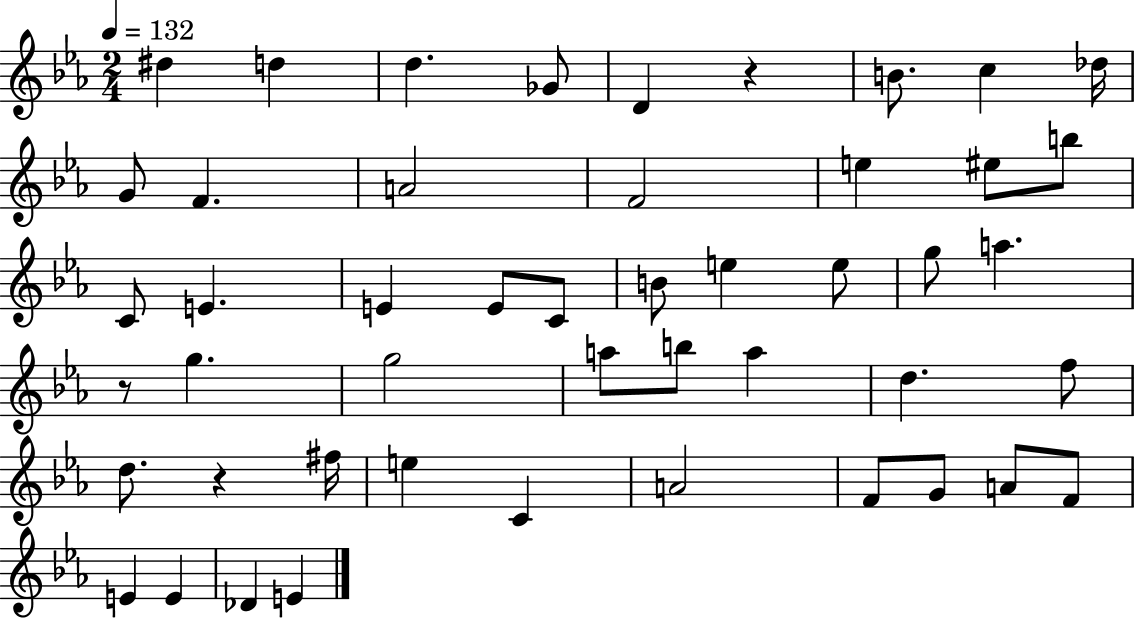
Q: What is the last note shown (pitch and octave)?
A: E4